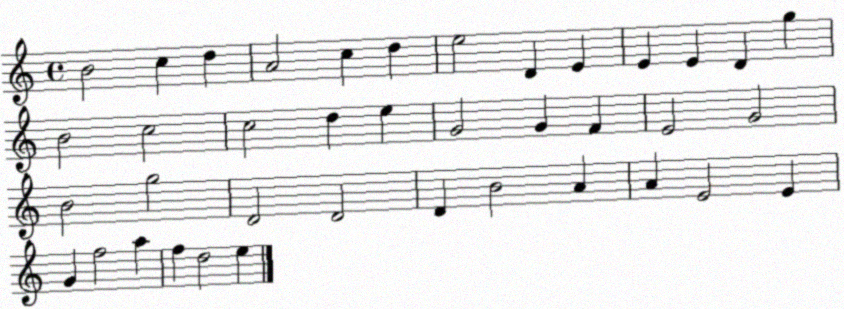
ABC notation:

X:1
T:
M:C
L:1/8
K:C
B4 c2 d2 | A4 c2 d2 | e4 D2 E2 | E2 E2 D2 g2 |
B4 c4 | c4 d2 e2 | G4 G2 F2 | E4 G4 |
B4 g4 | D4 D4 | D2 B4 A2 | A2 E4 E2 |
G2 f4 a2 | f2 d4 e2 |]